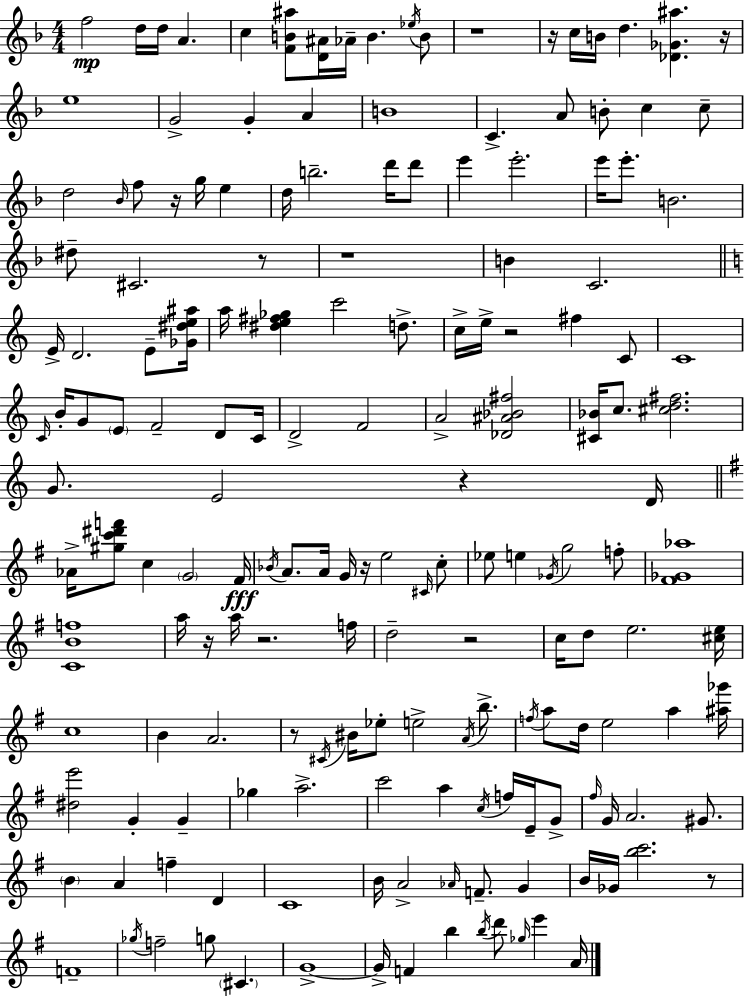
F5/h D5/s D5/s A4/q. C5/q [F4,B4,A#5]/e [D4,A#4]/s Ab4/s B4/q. {Eb5/s} B4/e R/w R/s C5/s B4/s D5/q. [Db4,Gb4,A#5]/q. R/s E5/w G4/h G4/q A4/q B4/w C4/q. A4/e B4/e C5/q C5/e D5/h {Bb4/s} F5/e R/s G5/s E5/q D5/s B5/h. D6/s D6/e E6/q E6/h. E6/s E6/e. B4/h. D#5/e C#4/h. R/e R/w B4/q C4/h. E4/s D4/h. E4/e [Gb4,D#5,E5,A#5]/s A5/s [D#5,E5,F#5,Gb5]/q C6/h D5/e. C5/s E5/s R/h F#5/q C4/e C4/w {C4/s} B4/s G4/e E4/e F4/h D4/e C4/s D4/h F4/h A4/h [Db4,A#4,Bb4,F#5]/h [C#4,Bb4]/s C5/e. [C#5,D5,F#5]/h. G4/e. E4/h R/q D4/s Ab4/s [G#5,C6,D#6,F6]/e C5/q G4/h F#4/s {Bb4/s} A4/e. A4/s G4/s R/s E5/h {C#4/s} C5/e Eb5/e E5/q {Gb4/s} G5/h F5/e [F#4,Gb4,Ab5]/w [C4,B4,F5]/w A5/s R/s A5/s R/h. F5/s D5/h R/h C5/s D5/e E5/h. [C#5,E5]/s C5/w B4/q A4/h. R/e {C#4/s} B#4/s Eb5/e E5/h {A4/s} B5/e. {F5/s} A5/e D5/s E5/h A5/q [A#5,Gb6]/s [D#5,E6]/h G4/q G4/q Gb5/q A5/h. C6/h A5/q {C5/s} F5/s E4/s G4/e {F#5/s} G4/s A4/h. G#4/e. B4/q A4/q F5/q D4/q C4/w B4/s A4/h {Ab4/s} F4/e. G4/q B4/s Gb4/s [B5,C6]/h. R/e F4/w {Gb5/s} F5/h G5/e C#4/q. G4/w G4/s F4/q B5/q {B5/s} D6/e {Gb5/s} E6/q A4/s